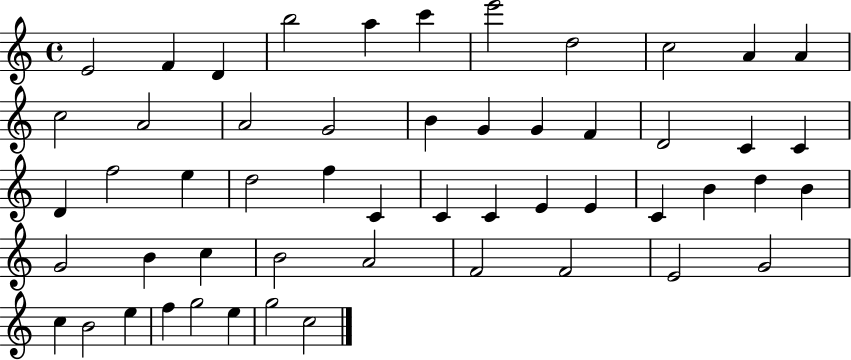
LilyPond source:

{
  \clef treble
  \time 4/4
  \defaultTimeSignature
  \key c \major
  e'2 f'4 d'4 | b''2 a''4 c'''4 | e'''2 d''2 | c''2 a'4 a'4 | \break c''2 a'2 | a'2 g'2 | b'4 g'4 g'4 f'4 | d'2 c'4 c'4 | \break d'4 f''2 e''4 | d''2 f''4 c'4 | c'4 c'4 e'4 e'4 | c'4 b'4 d''4 b'4 | \break g'2 b'4 c''4 | b'2 a'2 | f'2 f'2 | e'2 g'2 | \break c''4 b'2 e''4 | f''4 g''2 e''4 | g''2 c''2 | \bar "|."
}